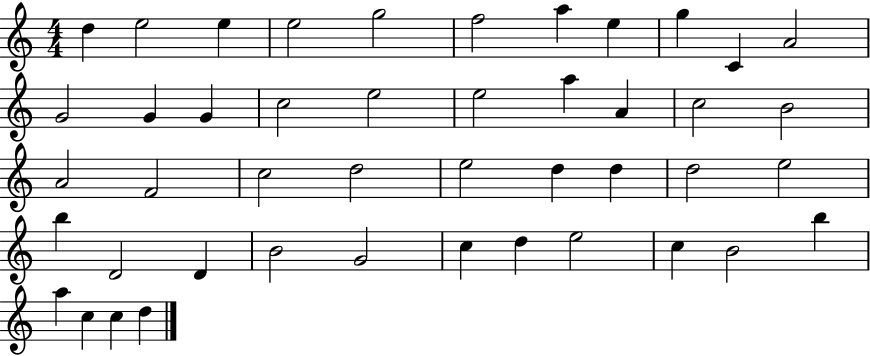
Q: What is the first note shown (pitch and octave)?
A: D5